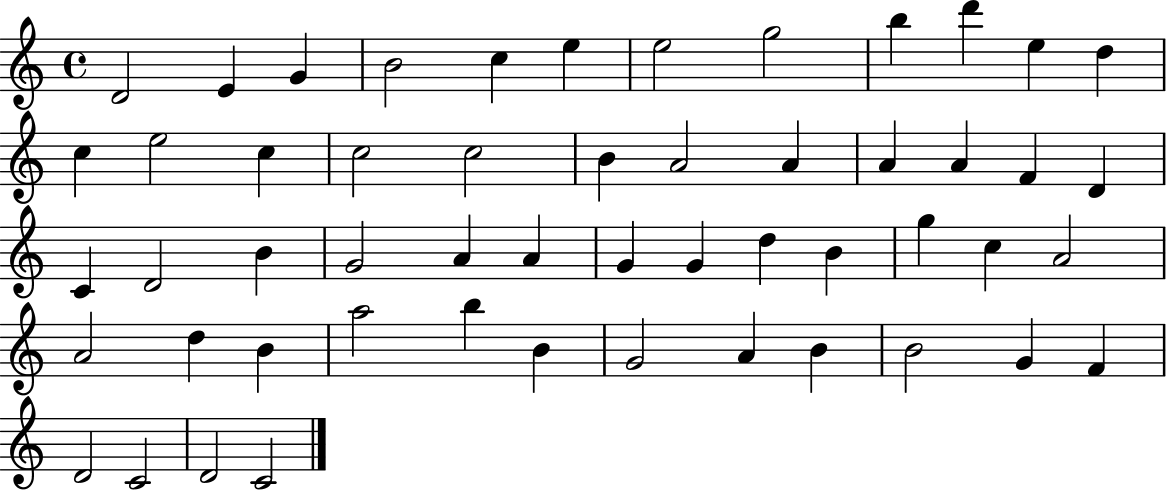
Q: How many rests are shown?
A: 0